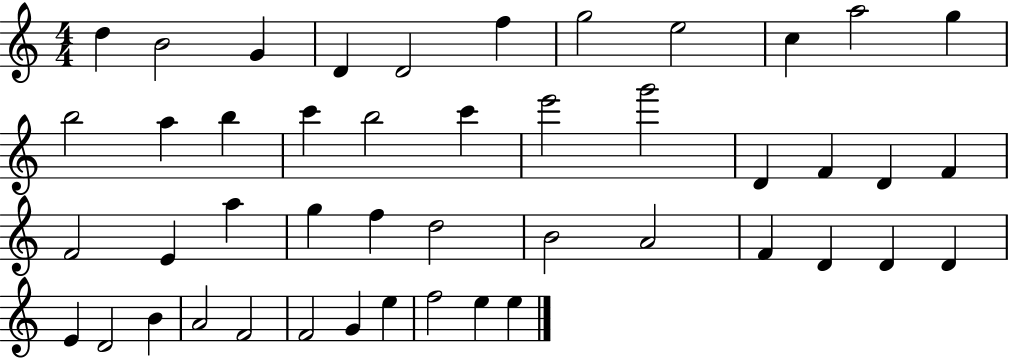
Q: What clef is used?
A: treble